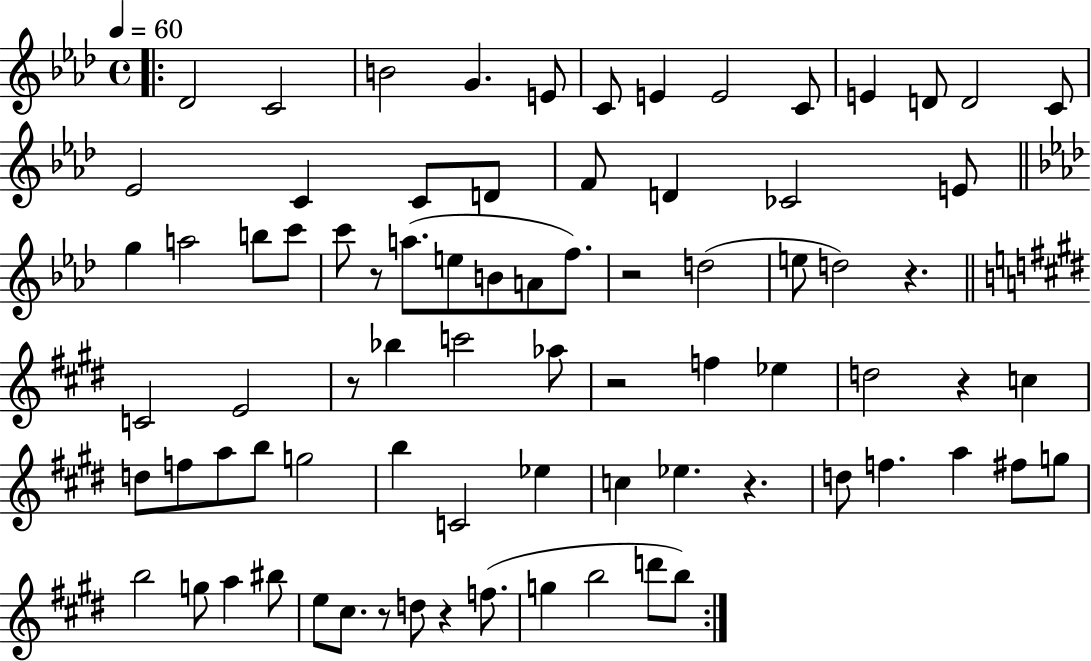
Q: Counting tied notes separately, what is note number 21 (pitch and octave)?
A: E4